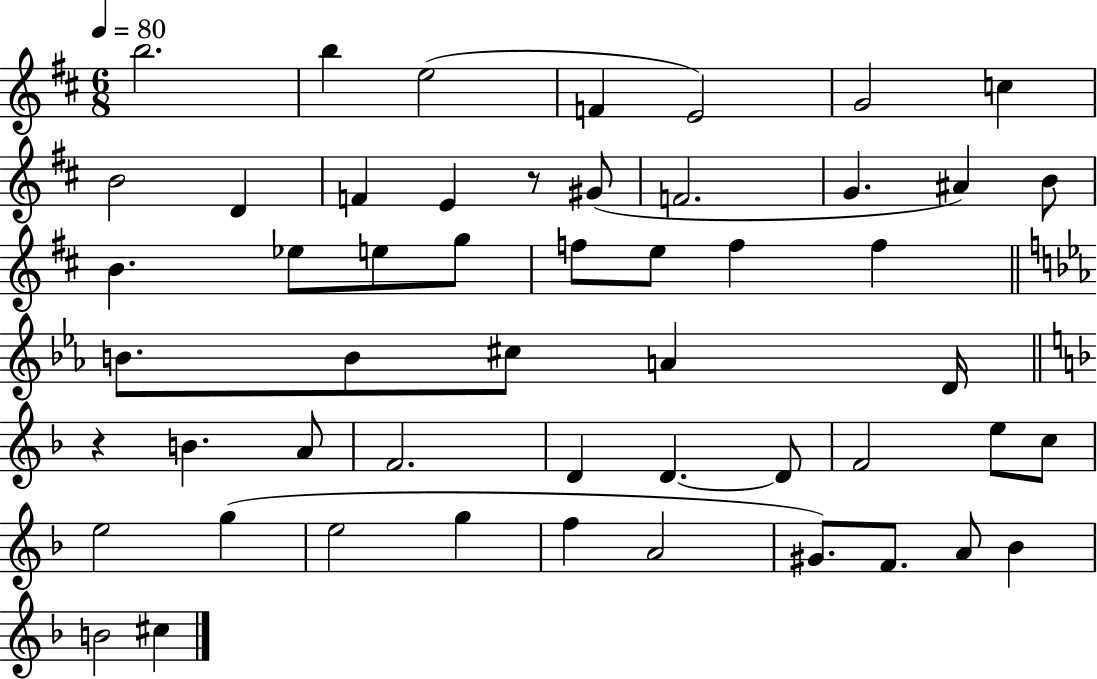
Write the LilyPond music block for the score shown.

{
  \clef treble
  \numericTimeSignature
  \time 6/8
  \key d \major
  \tempo 4 = 80
  b''2. | b''4 e''2( | f'4 e'2) | g'2 c''4 | \break b'2 d'4 | f'4 e'4 r8 gis'8( | f'2. | g'4. ais'4) b'8 | \break b'4. ees''8 e''8 g''8 | f''8 e''8 f''4 f''4 | \bar "||" \break \key ees \major b'8. b'8 cis''8 a'4 d'16 | \bar "||" \break \key f \major r4 b'4. a'8 | f'2. | d'4 d'4.~ d'8 | f'2 e''8 c''8 | \break e''2 g''4( | e''2 g''4 | f''4 a'2 | gis'8.) f'8. a'8 bes'4 | \break b'2 cis''4 | \bar "|."
}